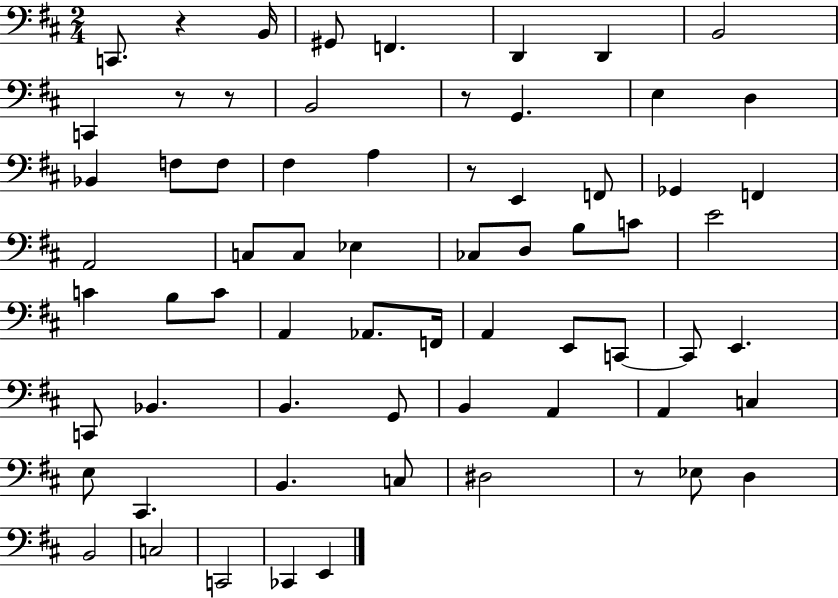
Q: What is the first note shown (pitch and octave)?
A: C2